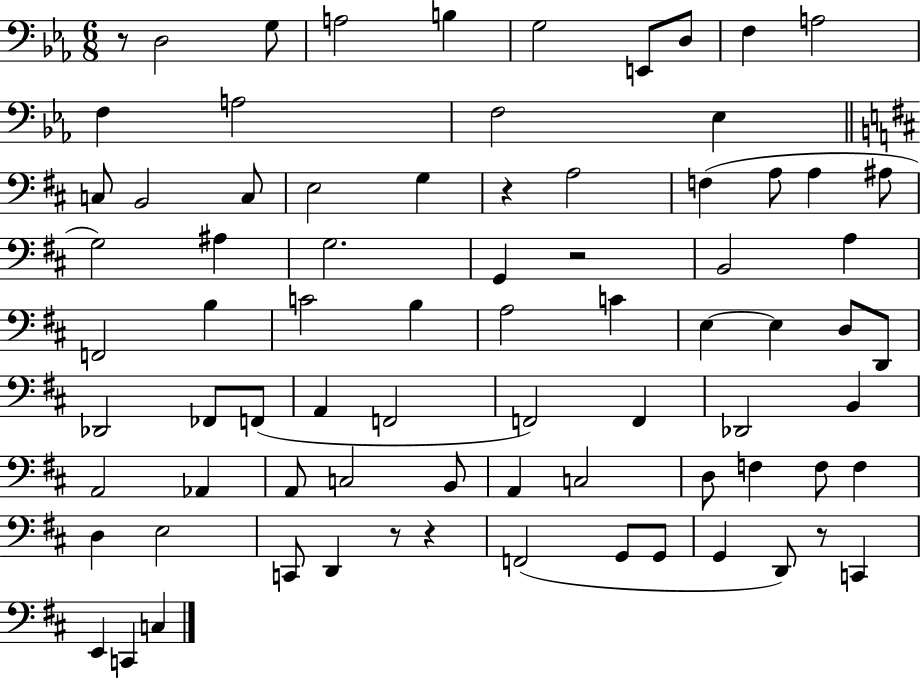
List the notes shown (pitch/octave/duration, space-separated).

R/e D3/h G3/e A3/h B3/q G3/h E2/e D3/e F3/q A3/h F3/q A3/h F3/h Eb3/q C3/e B2/h C3/e E3/h G3/q R/q A3/h F3/q A3/e A3/q A#3/e G3/h A#3/q G3/h. G2/q R/h B2/h A3/q F2/h B3/q C4/h B3/q A3/h C4/q E3/q E3/q D3/e D2/e Db2/h Fb2/e F2/e A2/q F2/h F2/h F2/q Db2/h B2/q A2/h Ab2/q A2/e C3/h B2/e A2/q C3/h D3/e F3/q F3/e F3/q D3/q E3/h C2/e D2/q R/e R/q F2/h G2/e G2/e G2/q D2/e R/e C2/q E2/q C2/q C3/q